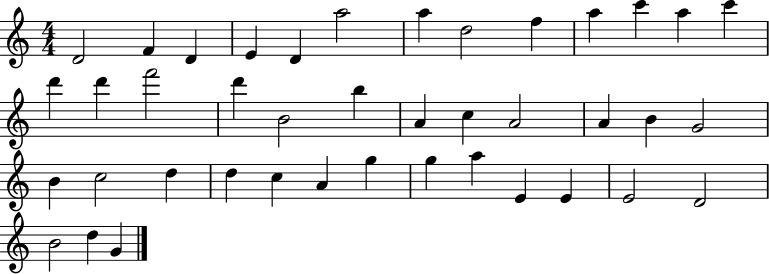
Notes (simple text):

D4/h F4/q D4/q E4/q D4/q A5/h A5/q D5/h F5/q A5/q C6/q A5/q C6/q D6/q D6/q F6/h D6/q B4/h B5/q A4/q C5/q A4/h A4/q B4/q G4/h B4/q C5/h D5/q D5/q C5/q A4/q G5/q G5/q A5/q E4/q E4/q E4/h D4/h B4/h D5/q G4/q